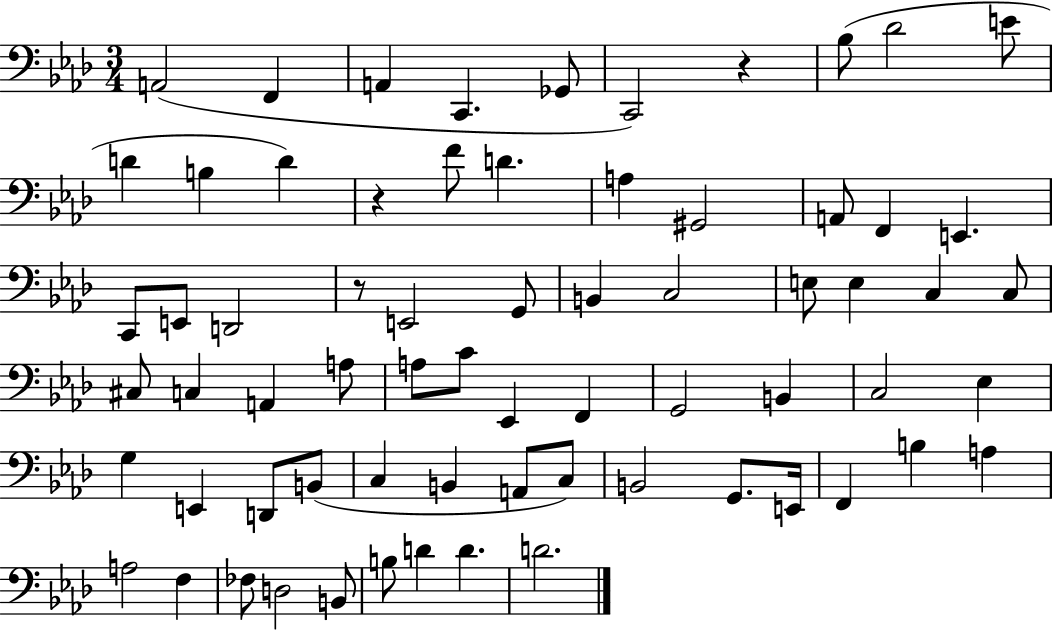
A2/h F2/q A2/q C2/q. Gb2/e C2/h R/q Bb3/e Db4/h E4/e D4/q B3/q D4/q R/q F4/e D4/q. A3/q G#2/h A2/e F2/q E2/q. C2/e E2/e D2/h R/e E2/h G2/e B2/q C3/h E3/e E3/q C3/q C3/e C#3/e C3/q A2/q A3/e A3/e C4/e Eb2/q F2/q G2/h B2/q C3/h Eb3/q G3/q E2/q D2/e B2/e C3/q B2/q A2/e C3/e B2/h G2/e. E2/s F2/q B3/q A3/q A3/h F3/q Fb3/e D3/h B2/e B3/e D4/q D4/q. D4/h.